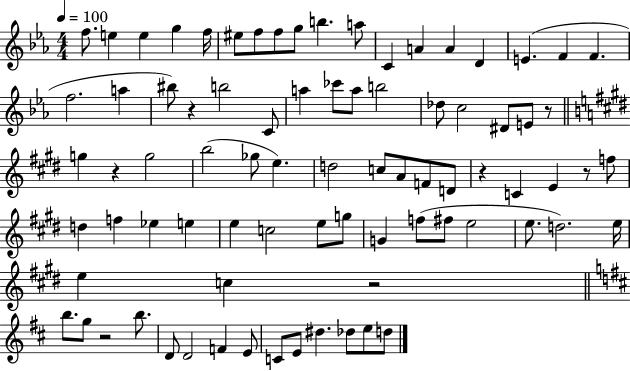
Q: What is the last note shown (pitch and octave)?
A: D5